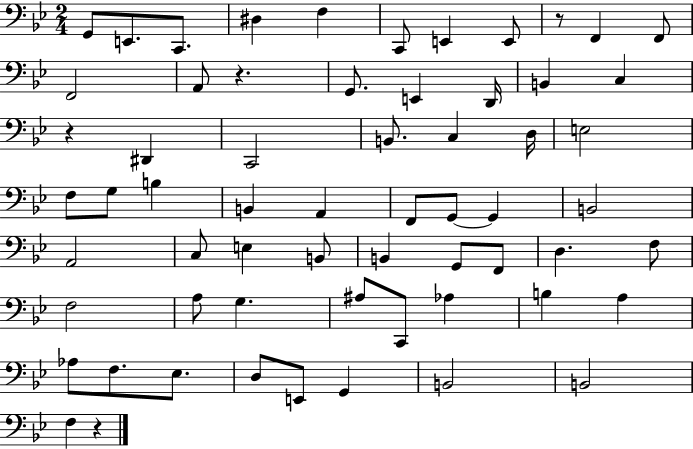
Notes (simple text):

G2/e E2/e. C2/e. D#3/q F3/q C2/e E2/q E2/e R/e F2/q F2/e F2/h A2/e R/q. G2/e. E2/q D2/s B2/q C3/q R/q D#2/q C2/h B2/e. C3/q D3/s E3/h F3/e G3/e B3/q B2/q A2/q F2/e G2/e G2/q B2/h A2/h C3/e E3/q B2/e B2/q G2/e F2/e D3/q. F3/e F3/h A3/e G3/q. A#3/e C2/e Ab3/q B3/q A3/q Ab3/e F3/e. Eb3/e. D3/e E2/e G2/q B2/h B2/h F3/q R/q